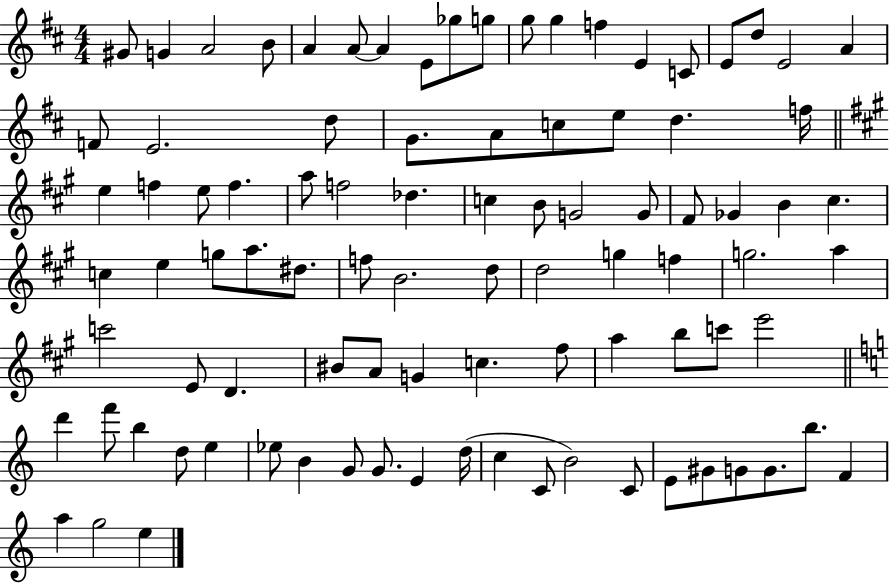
G#4/e G4/q A4/h B4/e A4/q A4/e A4/q E4/e Gb5/e G5/e G5/e G5/q F5/q E4/q C4/e E4/e D5/e E4/h A4/q F4/e E4/h. D5/e G4/e. A4/e C5/e E5/e D5/q. F5/s E5/q F5/q E5/e F5/q. A5/e F5/h Db5/q. C5/q B4/e G4/h G4/e F#4/e Gb4/q B4/q C#5/q. C5/q E5/q G5/e A5/e. D#5/e. F5/e B4/h. D5/e D5/h G5/q F5/q G5/h. A5/q C6/h E4/e D4/q. B#4/e A4/e G4/q C5/q. F#5/e A5/q B5/e C6/e E6/h D6/q F6/e B5/q D5/e E5/q Eb5/e B4/q G4/e G4/e. E4/q D5/s C5/q C4/e B4/h C4/e E4/e G#4/e G4/e G4/e. B5/e. F4/q A5/q G5/h E5/q